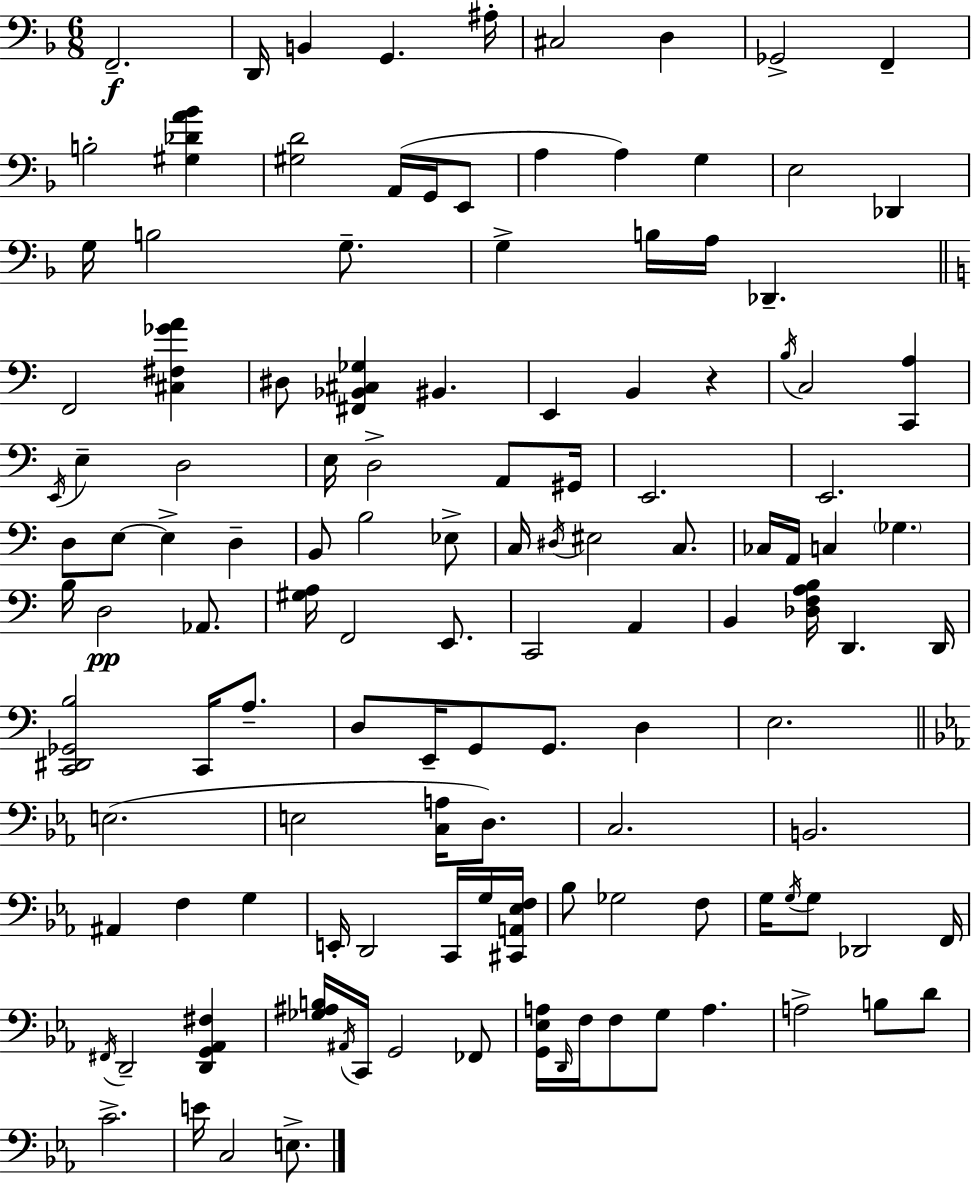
{
  \clef bass
  \numericTimeSignature
  \time 6/8
  \key f \major
  f,2.--\f | d,16 b,4 g,4. ais16-. | cis2 d4 | ges,2-> f,4-- | \break b2-. <gis des' a' bes'>4 | <gis d'>2 a,16( g,16 e,8 | a4 a4) g4 | e2 des,4 | \break g16 b2 g8.-- | g4-> b16 a16 des,4.-- | \bar "||" \break \key c \major f,2 <cis fis ges' a'>4 | dis8 <fis, bes, cis ges>4 bis,4. | e,4 b,4 r4 | \acciaccatura { b16 } c2 <c, a>4 | \break \acciaccatura { e,16 } e4-- d2 | e16 d2-> a,8 gis,16 | e,2. | e,2. | \break d8 e8~ e4-> d4-- | b,8 b2 ees8-> | c16 \acciaccatura { dis16 } eis2 c8. | ces16 a,16 c4 \parenthesize ges4. | \break b16 d2\pp aes,8. | <gis a>16 f,2 e,8. | c,2 a,4 | b,4 <des f a b>16 d,4. d,16 | \break <c, dis, ges, b>2 c,16 a8.-- | d8 e,16-- g,8 g,8. d4 | e2. | \bar "||" \break \key ees \major e2.( | e2 <c a>16 d8.) | c2. | b,2. | \break ais,4 f4 g4 | e,16-. d,2 c,16 g16 <cis, a, ees f>16 | bes8 ges2 f8 | g16 \acciaccatura { g16 } g8 des,2 f,16 | \break \acciaccatura { fis,16 } d,2-- <d, g, aes, fis>4 | <ges ais b>16 \acciaccatura { ais,16 } c,16 g,2 fes,8 | <g, ees a>16 \grace { d,16 } f16 f8 g8 a4. | a2-> b8 d'8 | \break c'2.-> | e'16 c2 e8.-> | \bar "|."
}